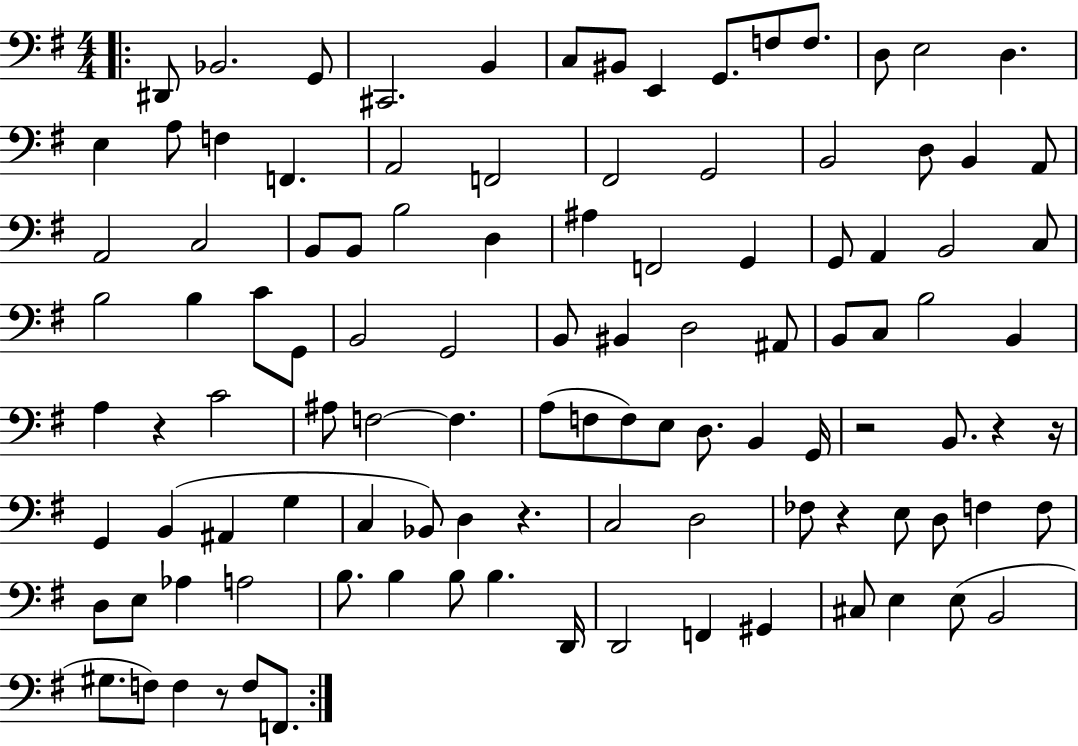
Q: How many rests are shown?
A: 7